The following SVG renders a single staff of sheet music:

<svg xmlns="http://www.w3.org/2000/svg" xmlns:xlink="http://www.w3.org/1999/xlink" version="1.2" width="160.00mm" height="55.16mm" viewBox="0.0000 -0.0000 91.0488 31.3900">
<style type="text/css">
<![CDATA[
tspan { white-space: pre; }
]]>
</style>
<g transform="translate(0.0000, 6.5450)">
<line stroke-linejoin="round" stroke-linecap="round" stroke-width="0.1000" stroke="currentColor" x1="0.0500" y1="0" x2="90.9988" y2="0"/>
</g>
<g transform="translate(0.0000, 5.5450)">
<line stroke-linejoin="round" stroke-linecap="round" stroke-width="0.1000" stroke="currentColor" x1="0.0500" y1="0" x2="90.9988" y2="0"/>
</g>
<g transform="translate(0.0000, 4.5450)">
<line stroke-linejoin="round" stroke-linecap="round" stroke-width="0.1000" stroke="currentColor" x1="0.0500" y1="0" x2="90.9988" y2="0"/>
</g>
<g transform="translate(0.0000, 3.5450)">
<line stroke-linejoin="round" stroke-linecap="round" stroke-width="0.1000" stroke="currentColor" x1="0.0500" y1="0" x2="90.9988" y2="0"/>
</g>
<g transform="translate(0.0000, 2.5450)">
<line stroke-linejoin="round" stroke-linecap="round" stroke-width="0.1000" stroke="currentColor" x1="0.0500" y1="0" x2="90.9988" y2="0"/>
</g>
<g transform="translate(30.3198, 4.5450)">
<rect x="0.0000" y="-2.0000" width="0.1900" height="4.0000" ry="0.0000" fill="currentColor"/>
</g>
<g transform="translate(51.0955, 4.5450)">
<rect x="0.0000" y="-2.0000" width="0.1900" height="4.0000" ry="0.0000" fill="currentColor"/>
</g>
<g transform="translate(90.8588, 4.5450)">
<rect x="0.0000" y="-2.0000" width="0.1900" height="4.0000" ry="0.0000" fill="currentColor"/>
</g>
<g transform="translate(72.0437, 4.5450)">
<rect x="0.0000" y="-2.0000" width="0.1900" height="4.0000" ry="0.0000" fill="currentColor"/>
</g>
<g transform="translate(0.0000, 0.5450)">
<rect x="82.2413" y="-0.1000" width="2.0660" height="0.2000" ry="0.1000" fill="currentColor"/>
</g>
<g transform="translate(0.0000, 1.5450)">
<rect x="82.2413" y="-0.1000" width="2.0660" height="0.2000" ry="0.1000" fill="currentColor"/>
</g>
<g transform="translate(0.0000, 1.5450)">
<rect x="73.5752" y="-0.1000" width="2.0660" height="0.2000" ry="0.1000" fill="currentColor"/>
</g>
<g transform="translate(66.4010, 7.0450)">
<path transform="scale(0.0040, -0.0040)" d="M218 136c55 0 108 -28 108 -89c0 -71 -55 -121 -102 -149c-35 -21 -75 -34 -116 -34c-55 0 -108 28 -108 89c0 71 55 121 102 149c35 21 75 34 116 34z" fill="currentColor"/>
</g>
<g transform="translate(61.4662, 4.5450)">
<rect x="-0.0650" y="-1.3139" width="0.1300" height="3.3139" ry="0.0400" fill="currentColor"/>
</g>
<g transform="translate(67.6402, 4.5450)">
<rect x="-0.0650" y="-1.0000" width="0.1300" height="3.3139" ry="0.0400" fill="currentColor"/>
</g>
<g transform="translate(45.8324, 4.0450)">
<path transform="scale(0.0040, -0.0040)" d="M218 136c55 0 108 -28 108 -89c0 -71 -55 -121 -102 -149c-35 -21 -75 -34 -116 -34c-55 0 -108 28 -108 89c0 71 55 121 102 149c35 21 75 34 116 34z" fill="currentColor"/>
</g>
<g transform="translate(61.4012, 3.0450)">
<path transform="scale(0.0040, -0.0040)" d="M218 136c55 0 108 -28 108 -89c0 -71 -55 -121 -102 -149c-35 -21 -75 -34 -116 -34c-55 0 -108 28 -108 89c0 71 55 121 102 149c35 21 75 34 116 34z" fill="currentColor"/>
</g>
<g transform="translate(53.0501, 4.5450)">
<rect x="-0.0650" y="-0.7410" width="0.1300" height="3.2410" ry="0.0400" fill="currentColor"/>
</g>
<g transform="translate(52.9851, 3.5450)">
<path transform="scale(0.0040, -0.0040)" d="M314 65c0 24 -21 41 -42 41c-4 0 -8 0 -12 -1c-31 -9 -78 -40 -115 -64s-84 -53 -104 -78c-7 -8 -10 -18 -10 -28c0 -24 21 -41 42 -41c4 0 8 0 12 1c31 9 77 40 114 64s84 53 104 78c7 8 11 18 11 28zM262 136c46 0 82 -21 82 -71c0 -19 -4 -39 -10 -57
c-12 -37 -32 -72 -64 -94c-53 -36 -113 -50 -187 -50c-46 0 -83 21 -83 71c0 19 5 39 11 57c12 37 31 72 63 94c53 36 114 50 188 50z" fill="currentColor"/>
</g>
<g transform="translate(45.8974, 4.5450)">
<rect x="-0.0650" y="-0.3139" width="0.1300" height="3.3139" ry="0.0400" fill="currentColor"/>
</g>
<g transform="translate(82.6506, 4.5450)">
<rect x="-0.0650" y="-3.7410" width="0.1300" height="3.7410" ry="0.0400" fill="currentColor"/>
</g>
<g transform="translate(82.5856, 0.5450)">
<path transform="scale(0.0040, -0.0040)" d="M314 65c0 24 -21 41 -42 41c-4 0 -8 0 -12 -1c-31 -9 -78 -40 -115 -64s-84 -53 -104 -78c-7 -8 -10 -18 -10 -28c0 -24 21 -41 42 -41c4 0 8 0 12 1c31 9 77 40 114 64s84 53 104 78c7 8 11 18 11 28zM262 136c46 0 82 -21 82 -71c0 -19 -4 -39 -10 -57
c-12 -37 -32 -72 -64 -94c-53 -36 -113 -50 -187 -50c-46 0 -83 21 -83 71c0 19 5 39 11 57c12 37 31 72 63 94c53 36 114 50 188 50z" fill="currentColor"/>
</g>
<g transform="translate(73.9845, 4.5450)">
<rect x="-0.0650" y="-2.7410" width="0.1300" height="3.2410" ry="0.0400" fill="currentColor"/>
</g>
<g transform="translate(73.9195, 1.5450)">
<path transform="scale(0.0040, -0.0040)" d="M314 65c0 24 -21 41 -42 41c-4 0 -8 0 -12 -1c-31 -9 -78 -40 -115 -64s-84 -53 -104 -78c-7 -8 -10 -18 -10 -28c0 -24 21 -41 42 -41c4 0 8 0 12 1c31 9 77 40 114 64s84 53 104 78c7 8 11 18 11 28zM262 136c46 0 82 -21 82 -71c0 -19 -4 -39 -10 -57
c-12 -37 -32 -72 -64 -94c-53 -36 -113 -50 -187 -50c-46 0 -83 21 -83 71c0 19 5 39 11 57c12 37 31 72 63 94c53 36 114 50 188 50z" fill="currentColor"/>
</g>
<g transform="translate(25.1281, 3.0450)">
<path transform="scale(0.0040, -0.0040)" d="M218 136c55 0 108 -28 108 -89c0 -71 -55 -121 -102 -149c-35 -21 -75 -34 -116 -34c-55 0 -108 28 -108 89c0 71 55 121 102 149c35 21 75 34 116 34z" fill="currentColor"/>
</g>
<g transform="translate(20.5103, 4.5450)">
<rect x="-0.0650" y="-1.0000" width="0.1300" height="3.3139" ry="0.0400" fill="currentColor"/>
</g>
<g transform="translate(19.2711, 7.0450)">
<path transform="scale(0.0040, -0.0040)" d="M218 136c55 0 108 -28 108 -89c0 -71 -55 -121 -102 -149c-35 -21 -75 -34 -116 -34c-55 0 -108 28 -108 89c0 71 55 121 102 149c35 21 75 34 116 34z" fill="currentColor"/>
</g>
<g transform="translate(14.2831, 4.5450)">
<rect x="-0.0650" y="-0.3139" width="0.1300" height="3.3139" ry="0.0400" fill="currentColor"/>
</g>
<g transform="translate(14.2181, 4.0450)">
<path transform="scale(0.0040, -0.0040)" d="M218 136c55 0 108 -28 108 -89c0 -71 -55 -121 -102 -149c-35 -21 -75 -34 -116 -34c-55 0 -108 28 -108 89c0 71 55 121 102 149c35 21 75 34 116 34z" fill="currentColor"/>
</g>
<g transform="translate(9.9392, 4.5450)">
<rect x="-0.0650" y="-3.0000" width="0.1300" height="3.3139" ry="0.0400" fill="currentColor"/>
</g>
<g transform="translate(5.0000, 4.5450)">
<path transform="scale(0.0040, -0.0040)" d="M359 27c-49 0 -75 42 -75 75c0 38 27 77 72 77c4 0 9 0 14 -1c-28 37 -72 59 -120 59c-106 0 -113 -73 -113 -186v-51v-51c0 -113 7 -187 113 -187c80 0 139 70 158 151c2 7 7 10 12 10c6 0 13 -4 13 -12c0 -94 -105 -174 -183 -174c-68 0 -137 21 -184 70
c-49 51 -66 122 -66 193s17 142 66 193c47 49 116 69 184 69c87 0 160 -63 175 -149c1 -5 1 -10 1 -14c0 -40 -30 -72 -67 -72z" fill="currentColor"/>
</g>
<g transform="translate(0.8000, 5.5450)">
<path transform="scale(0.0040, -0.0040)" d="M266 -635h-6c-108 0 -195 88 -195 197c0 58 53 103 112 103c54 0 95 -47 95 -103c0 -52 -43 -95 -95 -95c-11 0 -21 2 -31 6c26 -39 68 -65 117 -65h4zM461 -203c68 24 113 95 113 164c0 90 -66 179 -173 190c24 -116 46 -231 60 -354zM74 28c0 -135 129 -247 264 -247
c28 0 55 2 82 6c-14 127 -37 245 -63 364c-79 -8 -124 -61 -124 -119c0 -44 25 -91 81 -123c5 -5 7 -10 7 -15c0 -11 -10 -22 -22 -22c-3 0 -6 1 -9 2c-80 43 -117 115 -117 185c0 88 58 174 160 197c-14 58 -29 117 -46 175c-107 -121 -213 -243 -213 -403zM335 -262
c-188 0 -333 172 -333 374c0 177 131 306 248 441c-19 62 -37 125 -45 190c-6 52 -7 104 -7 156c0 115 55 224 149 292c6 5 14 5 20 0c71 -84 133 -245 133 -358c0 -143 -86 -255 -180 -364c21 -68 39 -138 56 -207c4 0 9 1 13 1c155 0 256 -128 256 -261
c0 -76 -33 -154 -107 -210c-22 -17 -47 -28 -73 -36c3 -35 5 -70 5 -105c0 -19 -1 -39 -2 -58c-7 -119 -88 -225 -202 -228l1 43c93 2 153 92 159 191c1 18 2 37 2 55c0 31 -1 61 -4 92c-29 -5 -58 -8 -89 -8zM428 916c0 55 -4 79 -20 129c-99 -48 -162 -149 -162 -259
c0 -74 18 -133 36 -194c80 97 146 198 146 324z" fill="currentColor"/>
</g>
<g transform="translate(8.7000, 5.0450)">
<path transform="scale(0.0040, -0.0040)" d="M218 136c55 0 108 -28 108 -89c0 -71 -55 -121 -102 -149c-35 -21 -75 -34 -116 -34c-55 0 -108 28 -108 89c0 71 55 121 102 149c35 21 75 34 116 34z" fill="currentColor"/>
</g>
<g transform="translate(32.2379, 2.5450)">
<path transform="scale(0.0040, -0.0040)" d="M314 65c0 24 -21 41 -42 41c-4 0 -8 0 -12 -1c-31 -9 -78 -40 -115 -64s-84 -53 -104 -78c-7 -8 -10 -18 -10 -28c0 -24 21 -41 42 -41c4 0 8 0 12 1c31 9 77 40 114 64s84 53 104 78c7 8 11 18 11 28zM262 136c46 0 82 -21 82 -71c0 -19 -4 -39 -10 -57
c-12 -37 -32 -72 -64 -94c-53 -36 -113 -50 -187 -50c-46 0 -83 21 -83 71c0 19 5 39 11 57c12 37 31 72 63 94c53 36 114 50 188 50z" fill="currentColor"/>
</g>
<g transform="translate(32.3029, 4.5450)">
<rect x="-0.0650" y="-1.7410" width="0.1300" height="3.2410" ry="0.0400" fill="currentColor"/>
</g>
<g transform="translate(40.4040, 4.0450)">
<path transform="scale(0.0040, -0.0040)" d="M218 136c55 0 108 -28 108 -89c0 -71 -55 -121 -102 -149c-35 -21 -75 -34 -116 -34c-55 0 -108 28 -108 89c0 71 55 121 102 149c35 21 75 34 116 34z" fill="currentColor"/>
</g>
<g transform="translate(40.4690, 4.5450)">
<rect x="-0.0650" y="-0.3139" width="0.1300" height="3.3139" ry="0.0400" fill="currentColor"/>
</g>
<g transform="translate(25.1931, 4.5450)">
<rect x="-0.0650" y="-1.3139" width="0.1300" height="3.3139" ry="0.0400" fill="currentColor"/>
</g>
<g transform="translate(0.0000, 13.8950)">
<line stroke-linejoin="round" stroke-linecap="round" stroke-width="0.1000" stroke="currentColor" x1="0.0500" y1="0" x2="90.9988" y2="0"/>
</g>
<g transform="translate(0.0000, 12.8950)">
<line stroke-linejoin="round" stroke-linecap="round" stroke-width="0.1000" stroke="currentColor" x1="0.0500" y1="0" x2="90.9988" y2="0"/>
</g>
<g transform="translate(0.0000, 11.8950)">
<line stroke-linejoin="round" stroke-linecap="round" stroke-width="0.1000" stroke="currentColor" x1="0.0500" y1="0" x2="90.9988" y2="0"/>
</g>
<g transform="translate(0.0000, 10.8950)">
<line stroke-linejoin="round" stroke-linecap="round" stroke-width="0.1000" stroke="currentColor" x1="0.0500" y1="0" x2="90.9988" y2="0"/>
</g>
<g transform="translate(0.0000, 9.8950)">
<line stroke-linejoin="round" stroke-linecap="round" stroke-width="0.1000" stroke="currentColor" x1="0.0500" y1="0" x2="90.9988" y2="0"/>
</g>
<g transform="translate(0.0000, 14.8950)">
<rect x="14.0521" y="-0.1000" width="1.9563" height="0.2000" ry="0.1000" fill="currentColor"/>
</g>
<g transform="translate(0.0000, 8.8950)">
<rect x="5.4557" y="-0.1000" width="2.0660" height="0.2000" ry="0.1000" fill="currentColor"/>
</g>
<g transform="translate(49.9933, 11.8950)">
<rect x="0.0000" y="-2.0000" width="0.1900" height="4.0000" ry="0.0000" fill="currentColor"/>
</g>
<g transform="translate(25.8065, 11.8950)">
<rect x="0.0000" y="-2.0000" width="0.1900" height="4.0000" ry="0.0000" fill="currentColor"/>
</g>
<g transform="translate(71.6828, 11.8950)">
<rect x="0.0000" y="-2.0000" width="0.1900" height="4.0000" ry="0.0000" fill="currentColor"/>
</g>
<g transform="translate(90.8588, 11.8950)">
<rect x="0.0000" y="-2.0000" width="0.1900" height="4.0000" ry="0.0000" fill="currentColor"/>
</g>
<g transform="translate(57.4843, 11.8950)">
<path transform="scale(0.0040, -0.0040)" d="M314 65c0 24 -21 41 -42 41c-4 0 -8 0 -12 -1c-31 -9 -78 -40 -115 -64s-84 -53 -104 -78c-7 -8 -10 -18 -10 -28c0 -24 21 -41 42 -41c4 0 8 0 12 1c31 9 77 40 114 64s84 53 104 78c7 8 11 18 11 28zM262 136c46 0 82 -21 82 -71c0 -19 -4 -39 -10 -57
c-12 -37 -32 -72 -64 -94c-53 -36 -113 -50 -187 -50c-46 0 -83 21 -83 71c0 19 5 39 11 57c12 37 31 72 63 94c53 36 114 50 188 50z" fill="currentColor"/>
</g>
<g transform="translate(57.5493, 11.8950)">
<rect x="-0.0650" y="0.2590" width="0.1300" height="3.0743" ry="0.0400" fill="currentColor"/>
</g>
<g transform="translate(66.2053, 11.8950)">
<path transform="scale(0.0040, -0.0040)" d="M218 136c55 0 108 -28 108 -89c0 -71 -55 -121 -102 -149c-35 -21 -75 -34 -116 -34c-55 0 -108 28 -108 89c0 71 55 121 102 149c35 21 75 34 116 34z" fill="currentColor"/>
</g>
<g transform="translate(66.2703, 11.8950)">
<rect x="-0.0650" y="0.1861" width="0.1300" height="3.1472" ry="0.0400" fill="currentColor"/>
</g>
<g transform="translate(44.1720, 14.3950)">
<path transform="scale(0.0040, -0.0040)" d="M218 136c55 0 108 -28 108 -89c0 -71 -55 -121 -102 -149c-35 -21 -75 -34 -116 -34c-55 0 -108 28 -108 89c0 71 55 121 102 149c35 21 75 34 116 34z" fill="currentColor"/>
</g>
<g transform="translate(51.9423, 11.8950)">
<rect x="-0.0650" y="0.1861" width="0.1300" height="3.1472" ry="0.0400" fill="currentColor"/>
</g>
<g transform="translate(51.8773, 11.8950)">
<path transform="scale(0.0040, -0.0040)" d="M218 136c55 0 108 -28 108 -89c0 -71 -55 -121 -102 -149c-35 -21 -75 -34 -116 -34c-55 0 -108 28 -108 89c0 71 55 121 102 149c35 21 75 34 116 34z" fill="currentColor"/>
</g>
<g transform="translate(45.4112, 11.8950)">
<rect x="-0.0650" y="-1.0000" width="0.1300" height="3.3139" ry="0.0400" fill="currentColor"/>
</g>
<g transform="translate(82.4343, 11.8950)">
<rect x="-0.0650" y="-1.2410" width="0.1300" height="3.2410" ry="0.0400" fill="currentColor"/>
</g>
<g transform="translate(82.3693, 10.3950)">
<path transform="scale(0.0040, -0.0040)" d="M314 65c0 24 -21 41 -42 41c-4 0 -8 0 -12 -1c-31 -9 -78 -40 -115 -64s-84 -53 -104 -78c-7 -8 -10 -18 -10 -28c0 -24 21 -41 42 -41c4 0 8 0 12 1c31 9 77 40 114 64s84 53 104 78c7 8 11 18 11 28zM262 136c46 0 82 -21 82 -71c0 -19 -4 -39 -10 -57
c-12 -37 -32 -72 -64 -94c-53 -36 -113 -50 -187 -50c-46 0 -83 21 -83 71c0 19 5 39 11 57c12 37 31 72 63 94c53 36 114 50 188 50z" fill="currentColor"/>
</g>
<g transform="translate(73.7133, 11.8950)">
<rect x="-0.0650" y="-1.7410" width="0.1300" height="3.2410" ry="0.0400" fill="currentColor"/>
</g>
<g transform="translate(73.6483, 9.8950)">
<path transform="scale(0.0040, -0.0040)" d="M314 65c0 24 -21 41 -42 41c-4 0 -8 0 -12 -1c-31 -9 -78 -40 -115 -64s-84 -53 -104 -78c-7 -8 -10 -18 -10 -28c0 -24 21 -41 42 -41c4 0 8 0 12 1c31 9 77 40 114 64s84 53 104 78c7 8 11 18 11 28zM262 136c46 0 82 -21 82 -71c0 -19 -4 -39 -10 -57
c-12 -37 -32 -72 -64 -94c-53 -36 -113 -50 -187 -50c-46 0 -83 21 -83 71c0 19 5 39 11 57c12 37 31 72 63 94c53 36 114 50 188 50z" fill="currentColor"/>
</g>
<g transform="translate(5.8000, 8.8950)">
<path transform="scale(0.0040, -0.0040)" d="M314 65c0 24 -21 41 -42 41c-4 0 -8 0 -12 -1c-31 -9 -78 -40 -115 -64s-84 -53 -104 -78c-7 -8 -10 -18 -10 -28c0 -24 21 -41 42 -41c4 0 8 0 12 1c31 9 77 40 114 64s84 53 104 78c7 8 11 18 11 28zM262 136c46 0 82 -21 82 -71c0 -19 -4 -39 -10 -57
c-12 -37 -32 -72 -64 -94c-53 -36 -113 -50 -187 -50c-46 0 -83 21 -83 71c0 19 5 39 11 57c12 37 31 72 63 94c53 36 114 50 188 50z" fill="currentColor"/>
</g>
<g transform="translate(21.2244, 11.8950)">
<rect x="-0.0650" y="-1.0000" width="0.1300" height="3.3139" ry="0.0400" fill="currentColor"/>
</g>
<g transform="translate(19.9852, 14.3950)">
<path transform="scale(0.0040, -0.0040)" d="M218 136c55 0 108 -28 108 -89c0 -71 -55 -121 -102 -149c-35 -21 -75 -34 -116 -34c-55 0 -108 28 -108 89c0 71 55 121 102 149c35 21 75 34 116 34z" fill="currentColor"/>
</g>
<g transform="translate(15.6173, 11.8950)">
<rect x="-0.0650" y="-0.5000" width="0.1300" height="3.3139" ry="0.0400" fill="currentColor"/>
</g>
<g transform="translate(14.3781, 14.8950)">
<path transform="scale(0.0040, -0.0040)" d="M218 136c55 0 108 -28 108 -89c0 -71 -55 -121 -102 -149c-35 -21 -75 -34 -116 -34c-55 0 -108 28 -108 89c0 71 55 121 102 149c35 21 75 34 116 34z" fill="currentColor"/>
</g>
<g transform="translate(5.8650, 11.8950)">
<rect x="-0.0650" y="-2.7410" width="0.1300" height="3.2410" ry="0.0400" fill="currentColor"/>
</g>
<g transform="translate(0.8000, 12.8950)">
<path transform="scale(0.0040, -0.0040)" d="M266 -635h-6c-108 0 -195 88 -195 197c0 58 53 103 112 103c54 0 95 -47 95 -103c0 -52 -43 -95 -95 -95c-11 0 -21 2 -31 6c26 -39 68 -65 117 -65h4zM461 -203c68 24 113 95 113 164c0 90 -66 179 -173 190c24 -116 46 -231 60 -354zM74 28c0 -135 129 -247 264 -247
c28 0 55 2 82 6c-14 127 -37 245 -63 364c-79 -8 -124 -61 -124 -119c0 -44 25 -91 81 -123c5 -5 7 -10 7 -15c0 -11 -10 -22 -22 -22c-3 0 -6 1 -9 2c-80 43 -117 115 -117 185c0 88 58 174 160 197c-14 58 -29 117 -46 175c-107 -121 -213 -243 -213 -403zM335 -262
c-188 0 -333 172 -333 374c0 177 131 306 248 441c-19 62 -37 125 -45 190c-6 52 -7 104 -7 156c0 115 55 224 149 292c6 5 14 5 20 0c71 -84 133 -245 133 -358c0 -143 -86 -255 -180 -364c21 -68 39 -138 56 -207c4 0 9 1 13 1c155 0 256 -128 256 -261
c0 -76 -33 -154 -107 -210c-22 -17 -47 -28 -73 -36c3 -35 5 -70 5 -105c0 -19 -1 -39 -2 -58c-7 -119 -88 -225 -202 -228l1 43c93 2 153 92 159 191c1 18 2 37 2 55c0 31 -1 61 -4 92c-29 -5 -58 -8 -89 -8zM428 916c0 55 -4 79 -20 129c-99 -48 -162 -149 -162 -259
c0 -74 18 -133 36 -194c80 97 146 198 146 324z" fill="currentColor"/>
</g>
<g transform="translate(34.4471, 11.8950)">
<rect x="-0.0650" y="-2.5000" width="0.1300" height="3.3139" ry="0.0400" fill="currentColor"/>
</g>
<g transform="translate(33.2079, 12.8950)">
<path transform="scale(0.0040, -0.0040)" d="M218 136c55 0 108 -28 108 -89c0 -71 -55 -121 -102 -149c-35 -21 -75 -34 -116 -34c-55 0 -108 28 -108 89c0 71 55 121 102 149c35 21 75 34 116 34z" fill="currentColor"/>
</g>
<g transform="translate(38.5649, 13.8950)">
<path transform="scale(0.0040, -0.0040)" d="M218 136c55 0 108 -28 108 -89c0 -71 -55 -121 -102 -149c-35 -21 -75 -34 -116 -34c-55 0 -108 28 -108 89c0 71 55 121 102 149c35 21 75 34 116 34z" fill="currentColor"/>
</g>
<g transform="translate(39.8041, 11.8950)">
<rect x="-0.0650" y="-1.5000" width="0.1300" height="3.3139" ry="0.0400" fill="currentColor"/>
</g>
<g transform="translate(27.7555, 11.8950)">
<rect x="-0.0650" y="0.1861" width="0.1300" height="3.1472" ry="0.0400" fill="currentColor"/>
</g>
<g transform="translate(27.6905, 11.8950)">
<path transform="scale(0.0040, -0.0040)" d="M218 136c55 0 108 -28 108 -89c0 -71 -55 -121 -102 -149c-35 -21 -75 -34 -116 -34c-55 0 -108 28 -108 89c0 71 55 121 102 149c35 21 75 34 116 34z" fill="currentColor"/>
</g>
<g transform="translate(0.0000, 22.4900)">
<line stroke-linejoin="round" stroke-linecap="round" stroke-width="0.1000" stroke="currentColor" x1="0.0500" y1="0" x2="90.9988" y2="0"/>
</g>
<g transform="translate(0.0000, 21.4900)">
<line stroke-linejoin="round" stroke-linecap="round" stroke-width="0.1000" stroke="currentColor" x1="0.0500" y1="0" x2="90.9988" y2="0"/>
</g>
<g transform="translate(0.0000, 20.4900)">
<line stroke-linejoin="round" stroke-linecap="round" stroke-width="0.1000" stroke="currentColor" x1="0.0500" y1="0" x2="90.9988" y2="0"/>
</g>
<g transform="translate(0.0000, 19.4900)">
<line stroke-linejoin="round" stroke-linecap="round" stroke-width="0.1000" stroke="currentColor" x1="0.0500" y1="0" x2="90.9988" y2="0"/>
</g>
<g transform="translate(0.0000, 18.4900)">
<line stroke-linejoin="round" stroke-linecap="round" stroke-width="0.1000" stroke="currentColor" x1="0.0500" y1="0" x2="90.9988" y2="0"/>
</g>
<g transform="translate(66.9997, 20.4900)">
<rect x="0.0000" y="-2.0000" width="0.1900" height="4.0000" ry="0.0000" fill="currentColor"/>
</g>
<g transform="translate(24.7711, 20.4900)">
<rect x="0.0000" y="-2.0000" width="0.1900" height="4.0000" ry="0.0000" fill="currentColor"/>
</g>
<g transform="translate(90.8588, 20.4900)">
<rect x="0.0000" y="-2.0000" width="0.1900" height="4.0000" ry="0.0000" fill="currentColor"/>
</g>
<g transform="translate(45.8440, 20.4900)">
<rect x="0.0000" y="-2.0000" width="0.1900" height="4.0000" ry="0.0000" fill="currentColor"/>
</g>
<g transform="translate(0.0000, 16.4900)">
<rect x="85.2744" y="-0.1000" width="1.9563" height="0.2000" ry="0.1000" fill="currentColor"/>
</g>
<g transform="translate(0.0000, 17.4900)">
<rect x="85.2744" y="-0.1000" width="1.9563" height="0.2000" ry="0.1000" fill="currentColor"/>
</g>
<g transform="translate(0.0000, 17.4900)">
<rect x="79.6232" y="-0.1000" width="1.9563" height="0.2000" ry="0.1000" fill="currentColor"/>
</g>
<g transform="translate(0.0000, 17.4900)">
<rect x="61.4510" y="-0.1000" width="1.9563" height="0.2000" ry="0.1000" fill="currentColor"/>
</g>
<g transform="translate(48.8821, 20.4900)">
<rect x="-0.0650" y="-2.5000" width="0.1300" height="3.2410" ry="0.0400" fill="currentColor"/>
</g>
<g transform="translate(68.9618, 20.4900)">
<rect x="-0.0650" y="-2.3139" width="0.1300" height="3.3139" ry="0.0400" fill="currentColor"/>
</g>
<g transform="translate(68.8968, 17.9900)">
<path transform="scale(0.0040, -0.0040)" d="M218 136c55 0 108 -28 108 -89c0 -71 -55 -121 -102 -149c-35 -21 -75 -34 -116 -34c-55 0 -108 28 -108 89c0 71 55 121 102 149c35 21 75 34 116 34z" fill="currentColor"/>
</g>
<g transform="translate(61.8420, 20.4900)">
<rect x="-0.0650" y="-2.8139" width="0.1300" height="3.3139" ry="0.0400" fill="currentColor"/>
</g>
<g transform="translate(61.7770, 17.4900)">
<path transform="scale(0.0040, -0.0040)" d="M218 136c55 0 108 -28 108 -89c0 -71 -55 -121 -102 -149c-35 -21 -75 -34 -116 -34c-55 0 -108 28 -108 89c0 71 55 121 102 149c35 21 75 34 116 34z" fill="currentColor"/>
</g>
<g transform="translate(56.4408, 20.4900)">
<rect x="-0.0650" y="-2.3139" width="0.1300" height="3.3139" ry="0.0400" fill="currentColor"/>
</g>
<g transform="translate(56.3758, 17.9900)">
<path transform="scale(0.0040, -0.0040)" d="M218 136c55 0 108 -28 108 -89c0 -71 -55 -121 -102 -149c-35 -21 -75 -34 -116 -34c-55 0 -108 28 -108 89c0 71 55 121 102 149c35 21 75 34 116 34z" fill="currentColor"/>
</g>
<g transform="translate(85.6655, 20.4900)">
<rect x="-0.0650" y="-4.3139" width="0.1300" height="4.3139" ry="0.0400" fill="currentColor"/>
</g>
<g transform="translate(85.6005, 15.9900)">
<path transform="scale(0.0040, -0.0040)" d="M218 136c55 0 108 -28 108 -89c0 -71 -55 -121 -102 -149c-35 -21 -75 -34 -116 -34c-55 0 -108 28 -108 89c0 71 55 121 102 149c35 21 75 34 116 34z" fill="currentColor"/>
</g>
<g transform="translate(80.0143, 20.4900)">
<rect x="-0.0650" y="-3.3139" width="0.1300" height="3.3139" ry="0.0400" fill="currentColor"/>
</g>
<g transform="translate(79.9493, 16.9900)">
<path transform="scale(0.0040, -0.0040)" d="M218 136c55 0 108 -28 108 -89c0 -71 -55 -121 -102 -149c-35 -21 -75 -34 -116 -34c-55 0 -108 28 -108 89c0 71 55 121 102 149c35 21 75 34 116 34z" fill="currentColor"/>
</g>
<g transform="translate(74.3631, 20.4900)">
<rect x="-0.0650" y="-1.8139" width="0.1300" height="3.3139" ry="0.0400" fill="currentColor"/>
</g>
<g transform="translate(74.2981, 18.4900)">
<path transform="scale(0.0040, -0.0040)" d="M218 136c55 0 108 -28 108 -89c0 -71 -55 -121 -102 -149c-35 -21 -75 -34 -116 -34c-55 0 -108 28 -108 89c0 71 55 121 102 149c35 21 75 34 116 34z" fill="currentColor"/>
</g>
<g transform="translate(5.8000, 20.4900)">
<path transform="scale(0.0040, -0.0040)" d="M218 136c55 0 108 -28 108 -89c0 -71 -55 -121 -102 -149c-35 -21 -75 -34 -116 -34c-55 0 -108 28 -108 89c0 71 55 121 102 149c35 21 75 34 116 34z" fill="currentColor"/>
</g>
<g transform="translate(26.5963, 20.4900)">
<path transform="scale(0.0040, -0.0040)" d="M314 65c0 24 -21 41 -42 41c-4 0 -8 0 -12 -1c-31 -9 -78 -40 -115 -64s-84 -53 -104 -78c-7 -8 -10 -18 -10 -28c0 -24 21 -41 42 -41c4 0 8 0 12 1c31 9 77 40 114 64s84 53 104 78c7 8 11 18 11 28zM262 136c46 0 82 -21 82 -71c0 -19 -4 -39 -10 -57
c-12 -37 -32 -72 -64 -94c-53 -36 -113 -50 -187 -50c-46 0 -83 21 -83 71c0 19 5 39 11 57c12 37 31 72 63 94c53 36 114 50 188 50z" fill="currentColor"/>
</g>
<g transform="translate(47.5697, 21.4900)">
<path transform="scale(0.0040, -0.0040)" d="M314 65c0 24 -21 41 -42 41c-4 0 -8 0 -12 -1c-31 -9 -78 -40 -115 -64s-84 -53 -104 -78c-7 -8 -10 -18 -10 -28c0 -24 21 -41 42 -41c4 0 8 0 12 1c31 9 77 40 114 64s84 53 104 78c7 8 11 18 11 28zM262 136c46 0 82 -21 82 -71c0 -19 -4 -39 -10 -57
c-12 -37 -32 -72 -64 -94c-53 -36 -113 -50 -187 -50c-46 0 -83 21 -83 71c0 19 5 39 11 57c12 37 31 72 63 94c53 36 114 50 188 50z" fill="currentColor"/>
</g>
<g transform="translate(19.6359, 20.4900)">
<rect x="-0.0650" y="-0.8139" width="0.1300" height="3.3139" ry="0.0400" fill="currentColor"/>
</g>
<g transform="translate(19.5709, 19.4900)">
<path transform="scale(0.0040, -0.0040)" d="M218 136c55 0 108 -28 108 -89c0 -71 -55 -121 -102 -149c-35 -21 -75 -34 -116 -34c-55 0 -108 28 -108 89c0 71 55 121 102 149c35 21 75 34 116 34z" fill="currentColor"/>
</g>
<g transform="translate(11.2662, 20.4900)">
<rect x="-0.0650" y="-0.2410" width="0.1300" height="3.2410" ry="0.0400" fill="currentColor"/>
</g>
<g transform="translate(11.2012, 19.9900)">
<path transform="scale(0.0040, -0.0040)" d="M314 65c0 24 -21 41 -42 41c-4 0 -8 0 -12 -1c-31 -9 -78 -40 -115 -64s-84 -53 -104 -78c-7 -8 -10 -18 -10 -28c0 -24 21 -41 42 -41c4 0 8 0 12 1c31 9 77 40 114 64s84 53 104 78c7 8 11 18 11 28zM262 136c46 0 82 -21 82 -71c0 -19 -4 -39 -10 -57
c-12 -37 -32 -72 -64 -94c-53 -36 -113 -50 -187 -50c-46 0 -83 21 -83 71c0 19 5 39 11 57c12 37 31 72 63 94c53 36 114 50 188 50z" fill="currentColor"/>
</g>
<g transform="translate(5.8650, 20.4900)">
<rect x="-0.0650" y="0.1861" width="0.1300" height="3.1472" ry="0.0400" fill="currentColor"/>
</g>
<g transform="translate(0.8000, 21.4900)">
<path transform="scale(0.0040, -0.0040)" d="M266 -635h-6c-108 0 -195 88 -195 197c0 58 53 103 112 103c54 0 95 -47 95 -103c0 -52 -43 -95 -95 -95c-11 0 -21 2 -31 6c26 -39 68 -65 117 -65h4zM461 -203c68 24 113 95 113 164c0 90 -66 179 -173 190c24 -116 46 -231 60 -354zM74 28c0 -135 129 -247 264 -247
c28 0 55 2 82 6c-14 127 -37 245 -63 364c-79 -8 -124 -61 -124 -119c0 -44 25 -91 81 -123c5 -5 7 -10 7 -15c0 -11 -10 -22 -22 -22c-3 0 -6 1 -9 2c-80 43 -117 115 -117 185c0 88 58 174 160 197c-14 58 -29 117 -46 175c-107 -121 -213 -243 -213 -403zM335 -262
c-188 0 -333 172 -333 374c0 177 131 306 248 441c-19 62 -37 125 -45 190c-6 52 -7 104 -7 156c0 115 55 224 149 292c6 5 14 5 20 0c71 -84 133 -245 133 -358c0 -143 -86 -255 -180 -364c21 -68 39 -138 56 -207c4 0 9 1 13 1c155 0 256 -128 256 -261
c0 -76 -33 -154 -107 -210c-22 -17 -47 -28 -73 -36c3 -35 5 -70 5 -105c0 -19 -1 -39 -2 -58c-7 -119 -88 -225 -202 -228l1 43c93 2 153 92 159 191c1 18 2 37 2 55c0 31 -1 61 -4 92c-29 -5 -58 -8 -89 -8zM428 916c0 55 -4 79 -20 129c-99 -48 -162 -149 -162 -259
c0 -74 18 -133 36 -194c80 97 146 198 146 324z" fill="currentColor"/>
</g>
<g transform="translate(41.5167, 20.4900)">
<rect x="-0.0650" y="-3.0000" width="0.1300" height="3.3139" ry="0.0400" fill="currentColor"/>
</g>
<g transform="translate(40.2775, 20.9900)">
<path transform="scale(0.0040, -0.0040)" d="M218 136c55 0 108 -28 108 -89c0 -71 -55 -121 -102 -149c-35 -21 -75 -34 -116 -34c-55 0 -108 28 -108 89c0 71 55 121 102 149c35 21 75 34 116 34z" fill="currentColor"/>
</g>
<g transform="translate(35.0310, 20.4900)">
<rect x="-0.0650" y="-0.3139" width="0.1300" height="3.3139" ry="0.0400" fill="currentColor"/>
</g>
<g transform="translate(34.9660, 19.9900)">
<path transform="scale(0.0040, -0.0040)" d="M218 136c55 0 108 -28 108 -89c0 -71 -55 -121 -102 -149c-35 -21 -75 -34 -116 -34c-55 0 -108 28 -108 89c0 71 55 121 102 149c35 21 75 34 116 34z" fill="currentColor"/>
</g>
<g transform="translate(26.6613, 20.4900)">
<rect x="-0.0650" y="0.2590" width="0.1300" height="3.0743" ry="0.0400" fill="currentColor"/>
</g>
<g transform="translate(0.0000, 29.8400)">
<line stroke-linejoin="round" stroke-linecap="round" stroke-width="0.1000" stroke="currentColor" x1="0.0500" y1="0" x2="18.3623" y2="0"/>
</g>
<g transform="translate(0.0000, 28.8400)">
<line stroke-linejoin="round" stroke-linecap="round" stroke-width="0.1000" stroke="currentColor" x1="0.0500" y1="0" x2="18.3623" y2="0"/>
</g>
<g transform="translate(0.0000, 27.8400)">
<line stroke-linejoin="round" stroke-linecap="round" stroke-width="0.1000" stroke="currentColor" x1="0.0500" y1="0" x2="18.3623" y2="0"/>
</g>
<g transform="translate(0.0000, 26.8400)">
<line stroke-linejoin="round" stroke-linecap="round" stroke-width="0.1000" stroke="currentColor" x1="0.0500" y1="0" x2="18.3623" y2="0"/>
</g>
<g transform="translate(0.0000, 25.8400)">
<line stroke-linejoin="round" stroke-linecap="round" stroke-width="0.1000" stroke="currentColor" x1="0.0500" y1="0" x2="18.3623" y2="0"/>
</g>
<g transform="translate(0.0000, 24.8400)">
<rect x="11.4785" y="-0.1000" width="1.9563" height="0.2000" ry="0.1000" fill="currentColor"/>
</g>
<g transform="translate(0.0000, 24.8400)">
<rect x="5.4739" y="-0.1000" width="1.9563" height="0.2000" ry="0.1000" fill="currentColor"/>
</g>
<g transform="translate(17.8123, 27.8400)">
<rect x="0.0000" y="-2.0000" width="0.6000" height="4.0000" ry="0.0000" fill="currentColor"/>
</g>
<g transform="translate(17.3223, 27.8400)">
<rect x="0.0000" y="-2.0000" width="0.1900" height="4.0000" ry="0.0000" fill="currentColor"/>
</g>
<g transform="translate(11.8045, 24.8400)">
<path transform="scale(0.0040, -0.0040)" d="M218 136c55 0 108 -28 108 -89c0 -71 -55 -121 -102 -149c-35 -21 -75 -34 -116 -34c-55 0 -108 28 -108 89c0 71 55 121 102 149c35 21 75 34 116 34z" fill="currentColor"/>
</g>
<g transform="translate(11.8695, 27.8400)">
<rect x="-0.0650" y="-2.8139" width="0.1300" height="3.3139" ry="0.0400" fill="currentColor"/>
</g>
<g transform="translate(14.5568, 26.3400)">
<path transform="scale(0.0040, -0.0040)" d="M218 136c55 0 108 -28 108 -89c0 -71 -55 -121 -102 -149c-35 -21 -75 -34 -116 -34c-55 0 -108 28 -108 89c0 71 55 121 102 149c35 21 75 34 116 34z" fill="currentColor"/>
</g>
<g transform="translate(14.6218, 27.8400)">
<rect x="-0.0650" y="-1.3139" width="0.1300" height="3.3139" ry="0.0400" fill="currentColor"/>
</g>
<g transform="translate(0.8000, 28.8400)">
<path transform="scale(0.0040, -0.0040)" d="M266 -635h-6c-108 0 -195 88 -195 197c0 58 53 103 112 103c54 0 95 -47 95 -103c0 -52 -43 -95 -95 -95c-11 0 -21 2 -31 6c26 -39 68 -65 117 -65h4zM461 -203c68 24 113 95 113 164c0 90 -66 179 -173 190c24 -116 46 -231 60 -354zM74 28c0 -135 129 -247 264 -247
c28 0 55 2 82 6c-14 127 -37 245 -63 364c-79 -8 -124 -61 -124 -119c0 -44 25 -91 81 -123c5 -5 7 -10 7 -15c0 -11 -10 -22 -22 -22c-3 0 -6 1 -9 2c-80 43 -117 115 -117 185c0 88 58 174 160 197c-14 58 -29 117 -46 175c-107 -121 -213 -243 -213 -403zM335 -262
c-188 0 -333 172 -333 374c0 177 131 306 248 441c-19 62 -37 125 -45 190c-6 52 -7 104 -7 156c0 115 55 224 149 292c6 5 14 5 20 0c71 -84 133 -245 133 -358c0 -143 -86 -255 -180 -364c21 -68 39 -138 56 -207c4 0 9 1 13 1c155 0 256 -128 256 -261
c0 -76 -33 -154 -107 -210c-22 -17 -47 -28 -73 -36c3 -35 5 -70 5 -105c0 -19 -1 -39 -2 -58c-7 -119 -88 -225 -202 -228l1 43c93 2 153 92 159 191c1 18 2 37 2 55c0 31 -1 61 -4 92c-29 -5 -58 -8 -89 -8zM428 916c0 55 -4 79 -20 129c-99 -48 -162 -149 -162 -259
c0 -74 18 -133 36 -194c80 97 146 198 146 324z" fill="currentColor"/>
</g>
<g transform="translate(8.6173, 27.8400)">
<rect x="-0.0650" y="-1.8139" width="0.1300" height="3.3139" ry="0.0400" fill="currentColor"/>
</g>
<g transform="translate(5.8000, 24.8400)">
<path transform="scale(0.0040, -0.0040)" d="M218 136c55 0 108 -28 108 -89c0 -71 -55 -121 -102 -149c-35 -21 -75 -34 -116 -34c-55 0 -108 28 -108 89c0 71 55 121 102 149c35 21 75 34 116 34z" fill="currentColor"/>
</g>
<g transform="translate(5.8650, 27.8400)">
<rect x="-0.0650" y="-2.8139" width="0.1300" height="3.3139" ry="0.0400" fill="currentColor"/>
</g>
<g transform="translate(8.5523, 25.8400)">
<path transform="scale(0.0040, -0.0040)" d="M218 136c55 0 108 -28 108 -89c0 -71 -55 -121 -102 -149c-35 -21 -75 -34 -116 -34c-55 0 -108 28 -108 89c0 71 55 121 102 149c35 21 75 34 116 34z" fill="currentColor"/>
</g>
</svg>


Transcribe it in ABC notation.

X:1
T:
M:C
L:1/8
K:C
A2 c2 D2 e2 | f4 c2 c2 | d4 e2 D2 | a4 c'4 |
a4 C2 D2 | B2 G2 E2 D2 | B2 B4 B2 | f4 e4 |
B2 c4 d2 | B4 c2 A2 | G4 g2 a2 | g2 f2 b2 d'2 |
a2 f2 a2 e2 |]